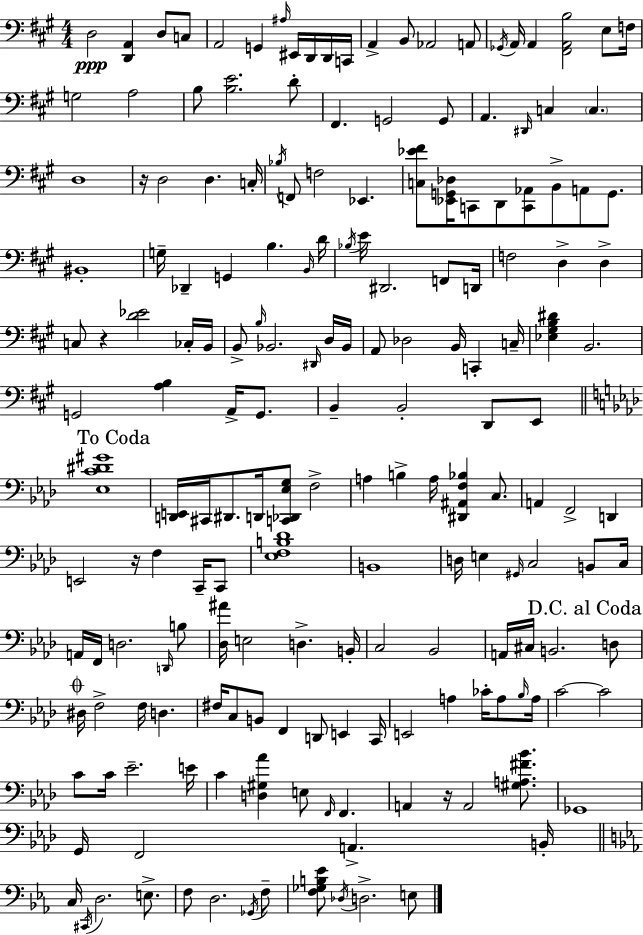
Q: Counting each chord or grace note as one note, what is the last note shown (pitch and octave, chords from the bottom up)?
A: E3